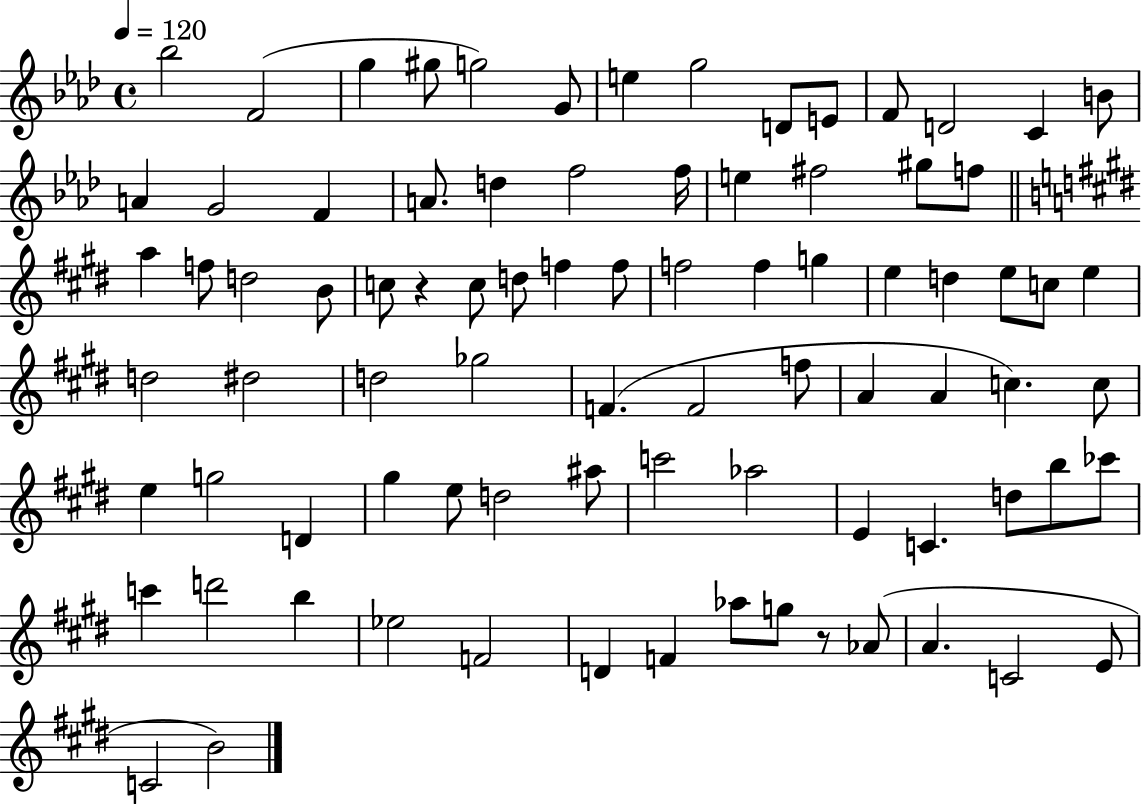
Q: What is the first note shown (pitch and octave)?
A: Bb5